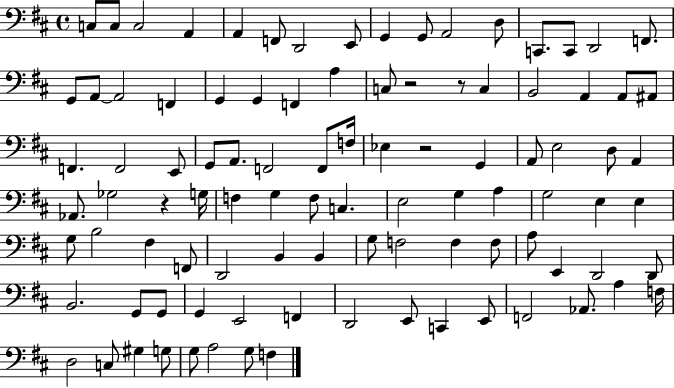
{
  \clef bass
  \time 4/4
  \defaultTimeSignature
  \key d \major
  c8 c8 c2 a,4 | a,4 f,8 d,2 e,8 | g,4 g,8 a,2 d8 | c,8. c,8 d,2 f,8. | \break g,8 a,8~ a,2 f,4 | g,4 g,4 f,4 a4 | c8 r2 r8 c4 | b,2 a,4 a,8 ais,8 | \break f,4. f,2 e,8 | g,8 a,8. f,2 f,8 f16 | ees4 r2 g,4 | a,8 e2 d8 a,4 | \break aes,8. ges2 r4 g16 | f4 g4 f8 c4. | e2 g4 a4 | g2 e4 e4 | \break g8 b2 fis4 f,8 | d,2 b,4 b,4 | g8 f2 f4 f8 | a8 e,4 d,2 d,8 | \break b,2. g,8 g,8 | g,4 e,2 f,4 | d,2 e,8 c,4 e,8 | f,2 aes,8. a4 f16 | \break d2 c8 gis4 g8 | g8 a2 g8 f4 | \bar "|."
}